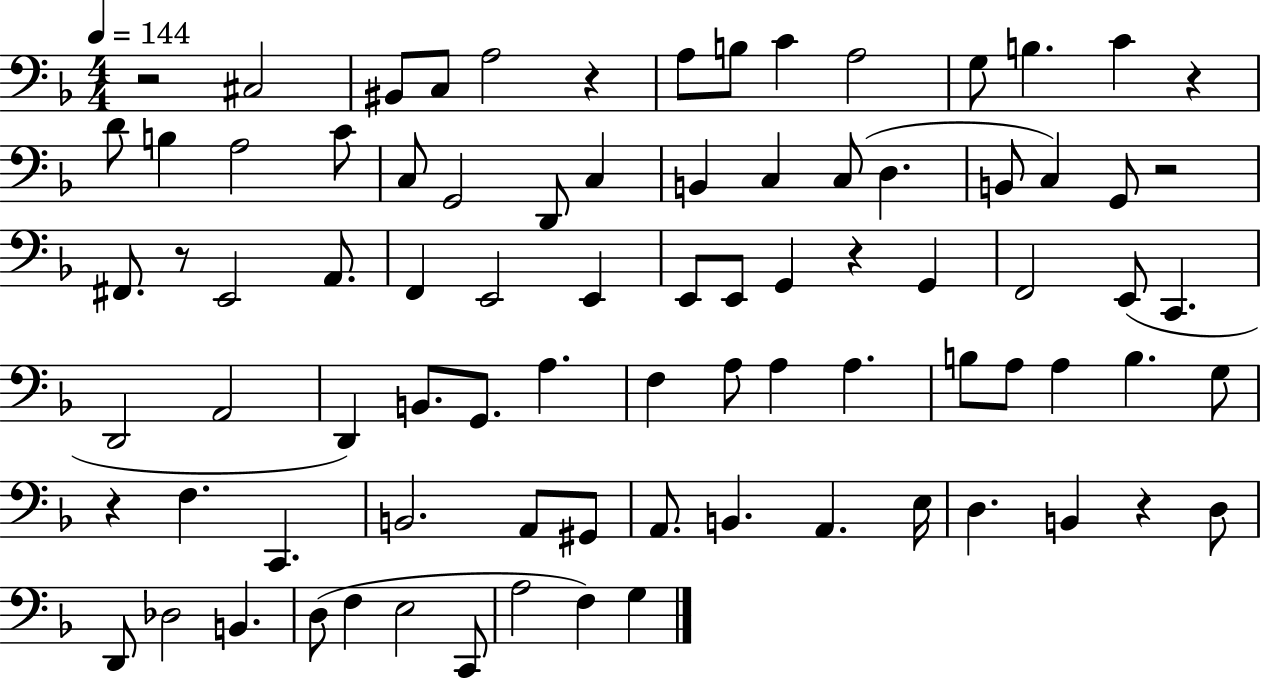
{
  \clef bass
  \numericTimeSignature
  \time 4/4
  \key f \major
  \tempo 4 = 144
  r2 cis2 | bis,8 c8 a2 r4 | a8 b8 c'4 a2 | g8 b4. c'4 r4 | \break d'8 b4 a2 c'8 | c8 g,2 d,8 c4 | b,4 c4 c8( d4. | b,8 c4) g,8 r2 | \break fis,8. r8 e,2 a,8. | f,4 e,2 e,4 | e,8 e,8 g,4 r4 g,4 | f,2 e,8( c,4. | \break d,2 a,2 | d,4) b,8. g,8. a4. | f4 a8 a4 a4. | b8 a8 a4 b4. g8 | \break r4 f4. c,4. | b,2. a,8 gis,8 | a,8. b,4. a,4. e16 | d4. b,4 r4 d8 | \break d,8 des2 b,4. | d8( f4 e2 c,8 | a2 f4) g4 | \bar "|."
}